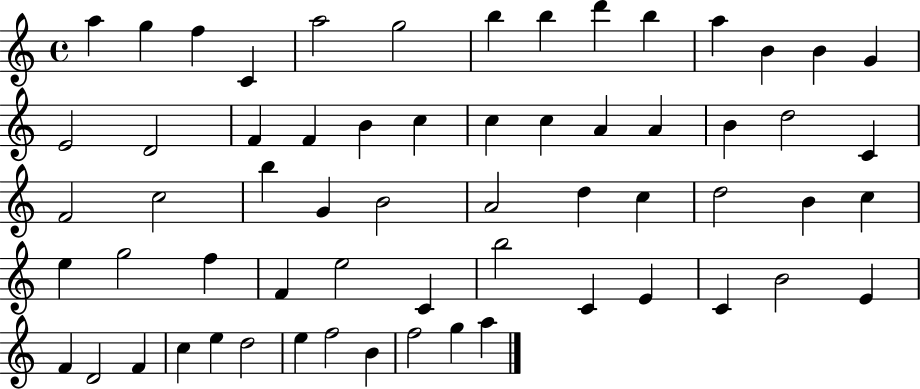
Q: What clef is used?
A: treble